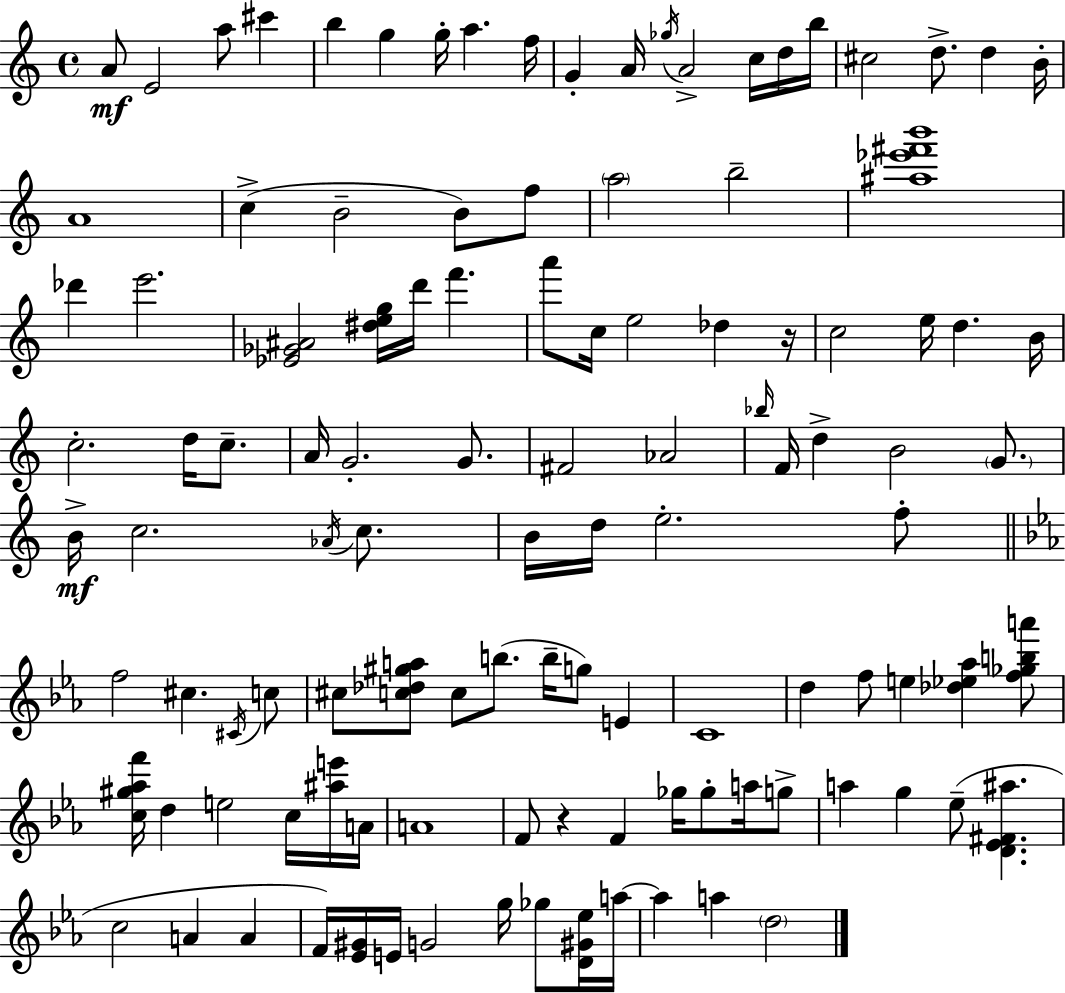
A4/e E4/h A5/e C#6/q B5/q G5/q G5/s A5/q. F5/s G4/q A4/s {Gb5/s} A4/h C5/s D5/s B5/s C#5/h D5/e. D5/q B4/s A4/w C5/q B4/h B4/e F5/e A5/h B5/h [A#5,Eb6,F#6,B6]/w Db6/q E6/h. [Eb4,Gb4,A#4]/h [D#5,E5,G5]/s D6/s F6/q. A6/e C5/s E5/h Db5/q R/s C5/h E5/s D5/q. B4/s C5/h. D5/s C5/e. A4/s G4/h. G4/e. F#4/h Ab4/h {Bb5/s} F4/s D5/q B4/h G4/e. B4/s C5/h. {Ab4/s} C5/e. B4/s D5/s E5/h. F5/e F5/h C#5/q. {C#4/s} C5/e C#5/e [C5,Db5,G#5,A5]/e C5/e B5/e. B5/s G5/e E4/q C4/w D5/q F5/e E5/q [Db5,Eb5,Ab5]/q [F5,Gb5,B5,A6]/e [C5,G#5,Ab5,F6]/s D5/q E5/h C5/s [A#5,E6]/s A4/s A4/w F4/e R/q F4/q Gb5/s Gb5/e A5/s G5/e A5/q G5/q Eb5/e [D4,Eb4,F#4,A#5]/q. C5/h A4/q A4/q F4/s [Eb4,G#4]/s E4/s G4/h G5/s Gb5/e [D4,G#4,Eb5]/s A5/s A5/q A5/q D5/h